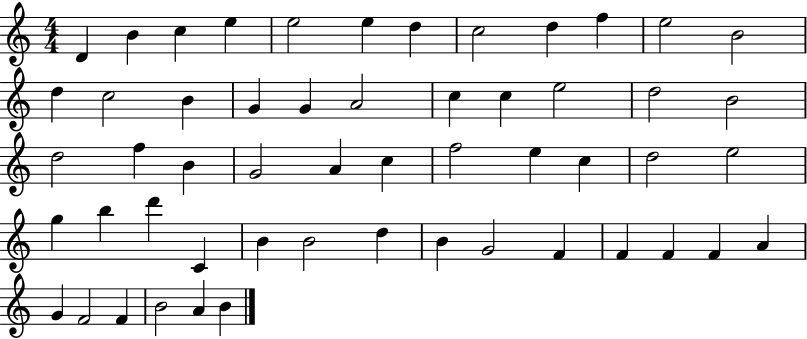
{
  \clef treble
  \numericTimeSignature
  \time 4/4
  \key c \major
  d'4 b'4 c''4 e''4 | e''2 e''4 d''4 | c''2 d''4 f''4 | e''2 b'2 | \break d''4 c''2 b'4 | g'4 g'4 a'2 | c''4 c''4 e''2 | d''2 b'2 | \break d''2 f''4 b'4 | g'2 a'4 c''4 | f''2 e''4 c''4 | d''2 e''2 | \break g''4 b''4 d'''4 c'4 | b'4 b'2 d''4 | b'4 g'2 f'4 | f'4 f'4 f'4 a'4 | \break g'4 f'2 f'4 | b'2 a'4 b'4 | \bar "|."
}